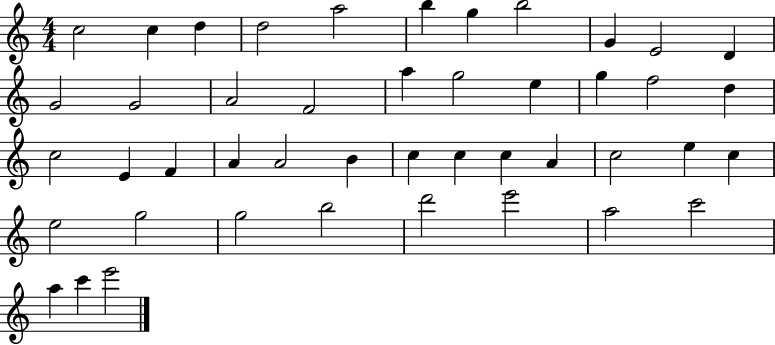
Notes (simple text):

C5/h C5/q D5/q D5/h A5/h B5/q G5/q B5/h G4/q E4/h D4/q G4/h G4/h A4/h F4/h A5/q G5/h E5/q G5/q F5/h D5/q C5/h E4/q F4/q A4/q A4/h B4/q C5/q C5/q C5/q A4/q C5/h E5/q C5/q E5/h G5/h G5/h B5/h D6/h E6/h A5/h C6/h A5/q C6/q E6/h